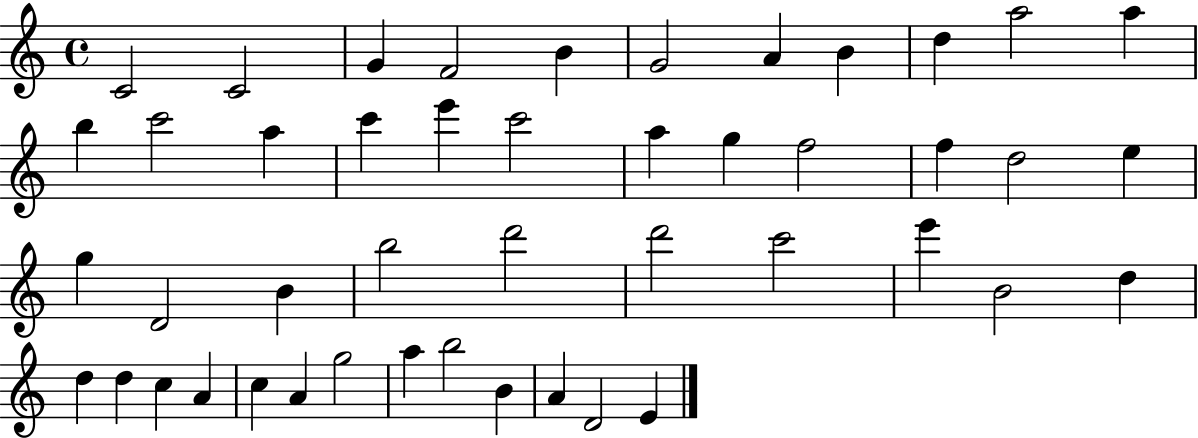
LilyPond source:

{
  \clef treble
  \time 4/4
  \defaultTimeSignature
  \key c \major
  c'2 c'2 | g'4 f'2 b'4 | g'2 a'4 b'4 | d''4 a''2 a''4 | \break b''4 c'''2 a''4 | c'''4 e'''4 c'''2 | a''4 g''4 f''2 | f''4 d''2 e''4 | \break g''4 d'2 b'4 | b''2 d'''2 | d'''2 c'''2 | e'''4 b'2 d''4 | \break d''4 d''4 c''4 a'4 | c''4 a'4 g''2 | a''4 b''2 b'4 | a'4 d'2 e'4 | \break \bar "|."
}